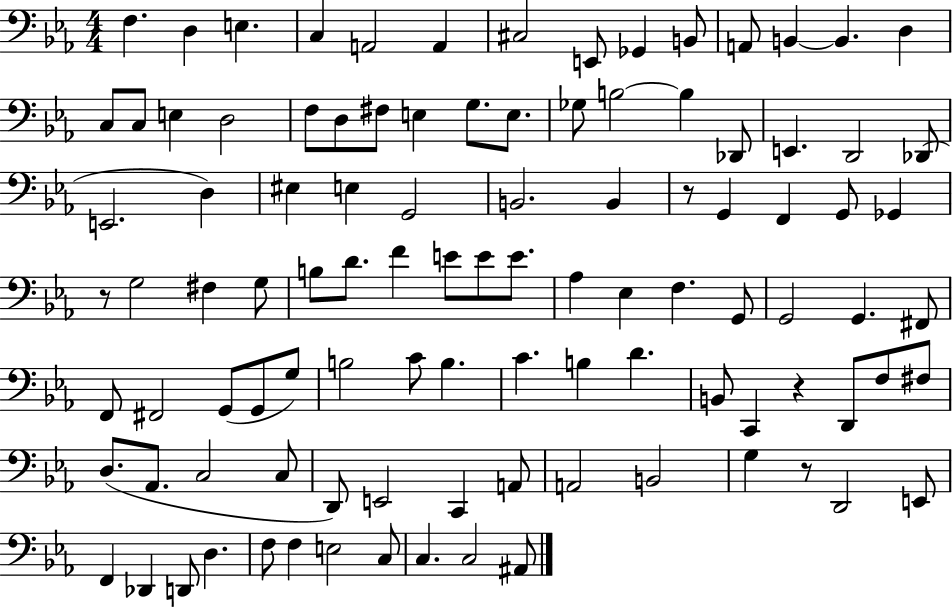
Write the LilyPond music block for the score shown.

{
  \clef bass
  \numericTimeSignature
  \time 4/4
  \key ees \major
  f4. d4 e4. | c4 a,2 a,4 | cis2 e,8 ges,4 b,8 | a,8 b,4~ b,4. d4 | \break c8 c8 e4 d2 | f8 d8 fis8 e4 g8. e8. | ges8 b2~ b4 des,8 | e,4. d,2 des,8( | \break e,2. d4) | eis4 e4 g,2 | b,2. b,4 | r8 g,4 f,4 g,8 ges,4 | \break r8 g2 fis4 g8 | b8 d'8. f'4 e'8 e'8 e'8. | aes4 ees4 f4. g,8 | g,2 g,4. fis,8 | \break f,8 fis,2 g,8( g,8 g8) | b2 c'8 b4. | c'4. b4 d'4. | b,8 c,4 r4 d,8 f8 fis8 | \break d8.( aes,8. c2 c8 | d,8) e,2 c,4 a,8 | a,2 b,2 | g4 r8 d,2 e,8 | \break f,4 des,4 d,8 d4. | f8 f4 e2 c8 | c4. c2 ais,8 | \bar "|."
}